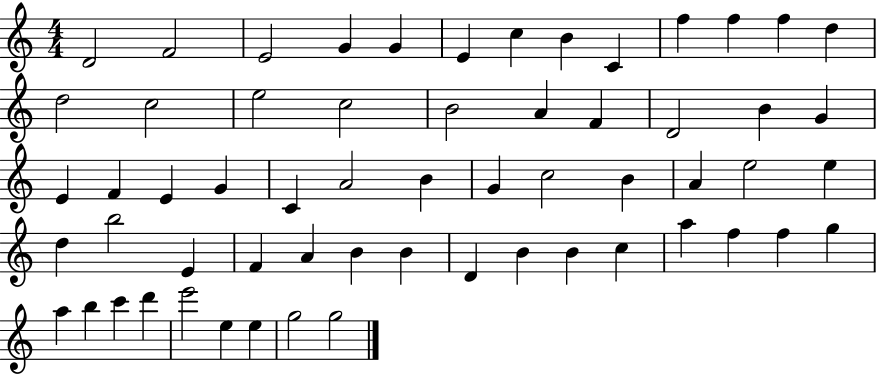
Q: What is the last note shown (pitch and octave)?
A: G5